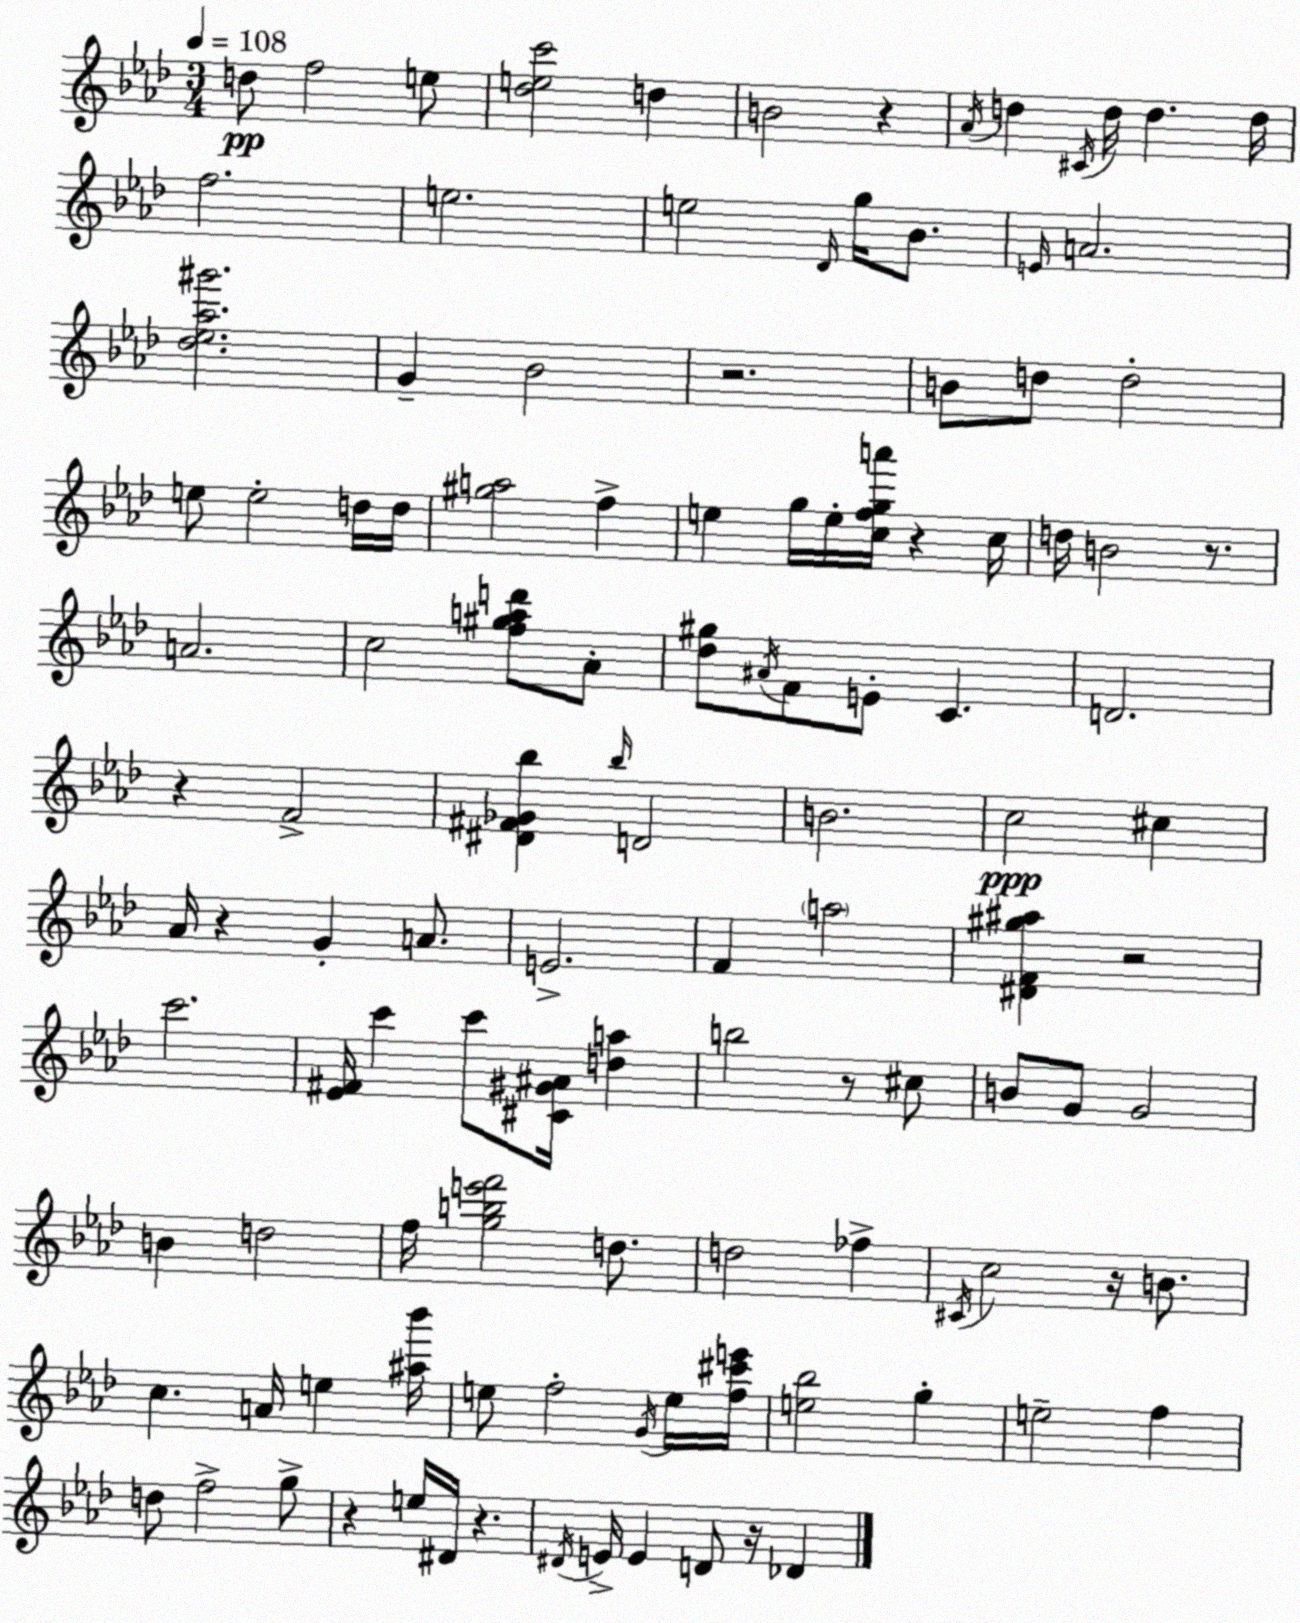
X:1
T:
M:3/4
L:1/8
Q:1/4=108
K:Ab
!pp!=d f4 =e | [d=ec']4 =d2 | =B4 z2 | {/A/2} =d2 {/^C/2} =d/2 =d3 =d/2 |
f6 | =e6 | =e4 {D/2} g/2 B3/2 | {=E/2} =A6 |
[dea^g']6 | !tenuto!G2 B4 | z6 | =B =d .=d4 |
=e .=e4 =d/2 =d/2 | [^g=a]4 !accent!f2 | =e2 g/2 .=e/2 [cfg=a']/2 z2 c/2 | =d/2 =B4 z3/2 |
=A6 | c4 [f^g=a=d'] ._A | [d^g] {/^A/2} F .=E C3 | =D6 |
z2 !accent!F4 | [^D^F_Gb]2 {b/2} =D4 | =B6 | !ppp!c4 ^c2 |
A/2 z2 .G2 =A3/2 | !accent!=E6 | F2 =a4 | [^DF^g^a]2 z4 |
c'6 | [E^F]/2 c'2 c' [^C^G^A]/2 [=d=a]2 | =b4 z ^c | =B G G4 |
=B2 =d4 | f/2 [g=b=e'f']4 =d3/2 | =d4 !accent!_f2 | {/^C/2} =c4 z/2 =B3/2 |
c3 =A/2 =e2 [^ab']/2 | =e .f4 {/G/2} =e/2 [f^c'=e']/2 | [=eb]4 .g2 | !tenuto!=e4 f2 |
=d !accent!f4 !accent!g | z2 =e/2 ^D/2 z3 | {/^D/2} !accent!=E/2 =E2 =D z/2 _D2 |]